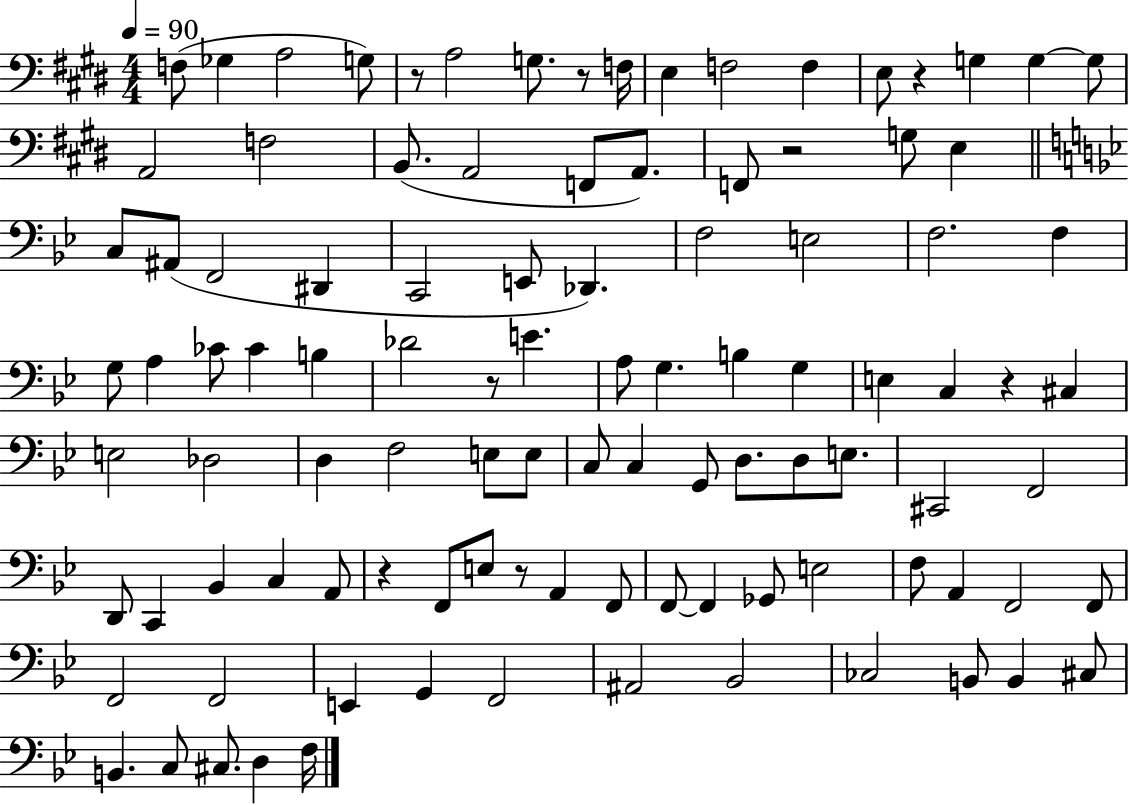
X:1
T:
M:4/4
L:1/8
Q:1/4=90
K:E clef=bass
(=F, _G,2 A,4 =G,) | z A,4 =G,3/2 z =F,/2 | E,2 =F,4 =F,2 | E, z2 =G,2 =G,2- =G, |
A,,4 =F,4 | (B,,3/2 A,,4 =F,, A,,3/2) | =F,, z4 =G, E,2 ||
K:Gm clef=bass
C, (^A,, F,,4 ^D,,2 | C,,4 =E,, _D,,3) | F,4 =E,4 | F,6 F,2 |
G, A,2 _C _C2 =B,2 | _D4 z =E3 | A, G,3 =B,2 G,2 | =E,2 C,2 z2 ^C,2 |
=E,4 _D,4 | D,2 F,4 =E, =E, | C, C,2 G,, D,3/2 D, =E,3/2 | ^C,,4 F,,4 |
D,, C,,2 B,,2 C,2 A,, | z2 F,, =E, z A,,2 F,, | F,,- F,,2 _G,, =E,4 | F, A,,2 F,,4 F,, |
F,,4 F,,4 | =E,,2 G,,2 F,,4 | ^A,,4 B,,4 | _C,4 =B,, =B,,2 ^C, |
=B,,3 C, ^C,3/2 D,2 F,/2 |]